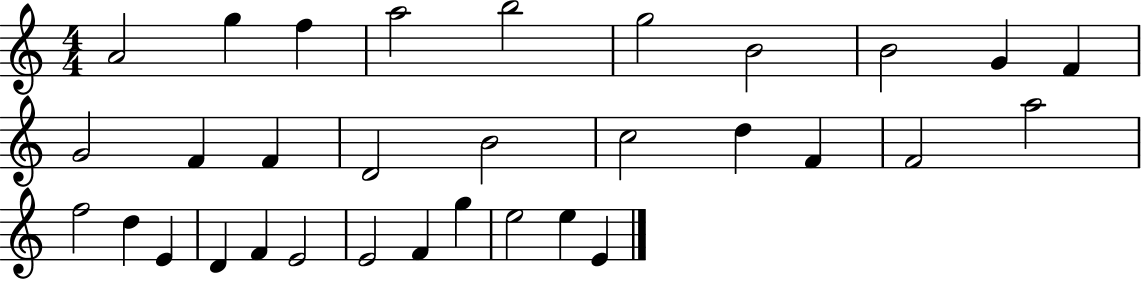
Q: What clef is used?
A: treble